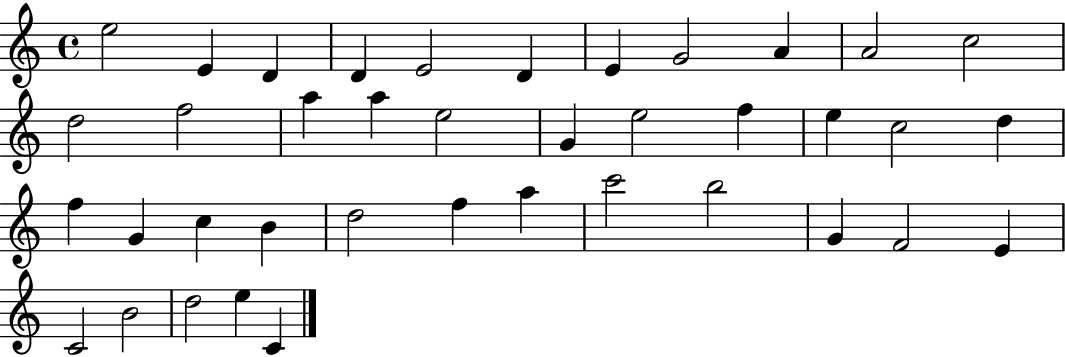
{
  \clef treble
  \time 4/4
  \defaultTimeSignature
  \key c \major
  e''2 e'4 d'4 | d'4 e'2 d'4 | e'4 g'2 a'4 | a'2 c''2 | \break d''2 f''2 | a''4 a''4 e''2 | g'4 e''2 f''4 | e''4 c''2 d''4 | \break f''4 g'4 c''4 b'4 | d''2 f''4 a''4 | c'''2 b''2 | g'4 f'2 e'4 | \break c'2 b'2 | d''2 e''4 c'4 | \bar "|."
}